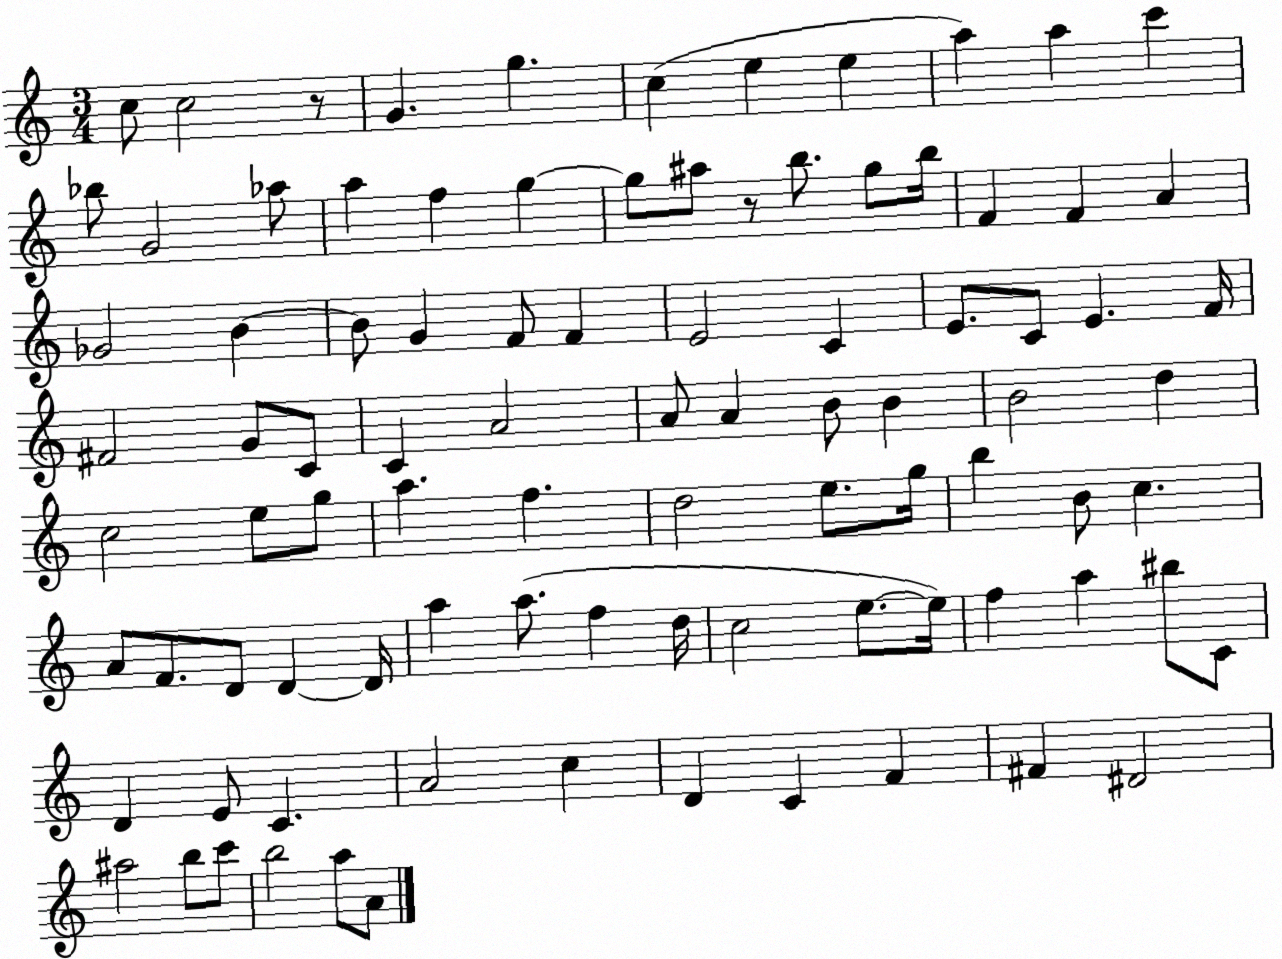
X:1
T:
M:3/4
L:1/8
K:C
c c4 z | G3 g3 | (c2 e2 e2 | a2) a2 c'2 |
_b G4 _a | a2 f2 g2- | g ^a z b3/2 g b/2 | F2 F2 A2 |
_G4 B2- | B G2 F F2 | E4 C2 | E3/2 C E3 F/2 |
^F4 G C | C2 A4 | A A2 B B2 | B4 d2 |
c4 e g | a3 f3 | d4 e3/2 g/2 | b2 B c3 |
A F3/2 D D2- D/2 | a2 (a3/2 f2 d/2 | c4 e3/2- e/2) | f2 a2 ^b C |
D2 E C3 | A4 c2 | D2 C2 F2 | ^F2 ^D4 |
^a4 b c' | b4 a A |]